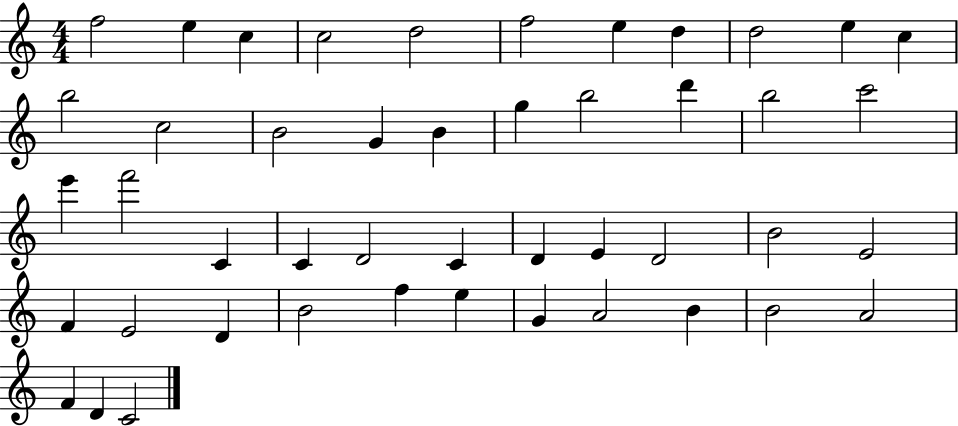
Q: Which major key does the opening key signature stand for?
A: C major